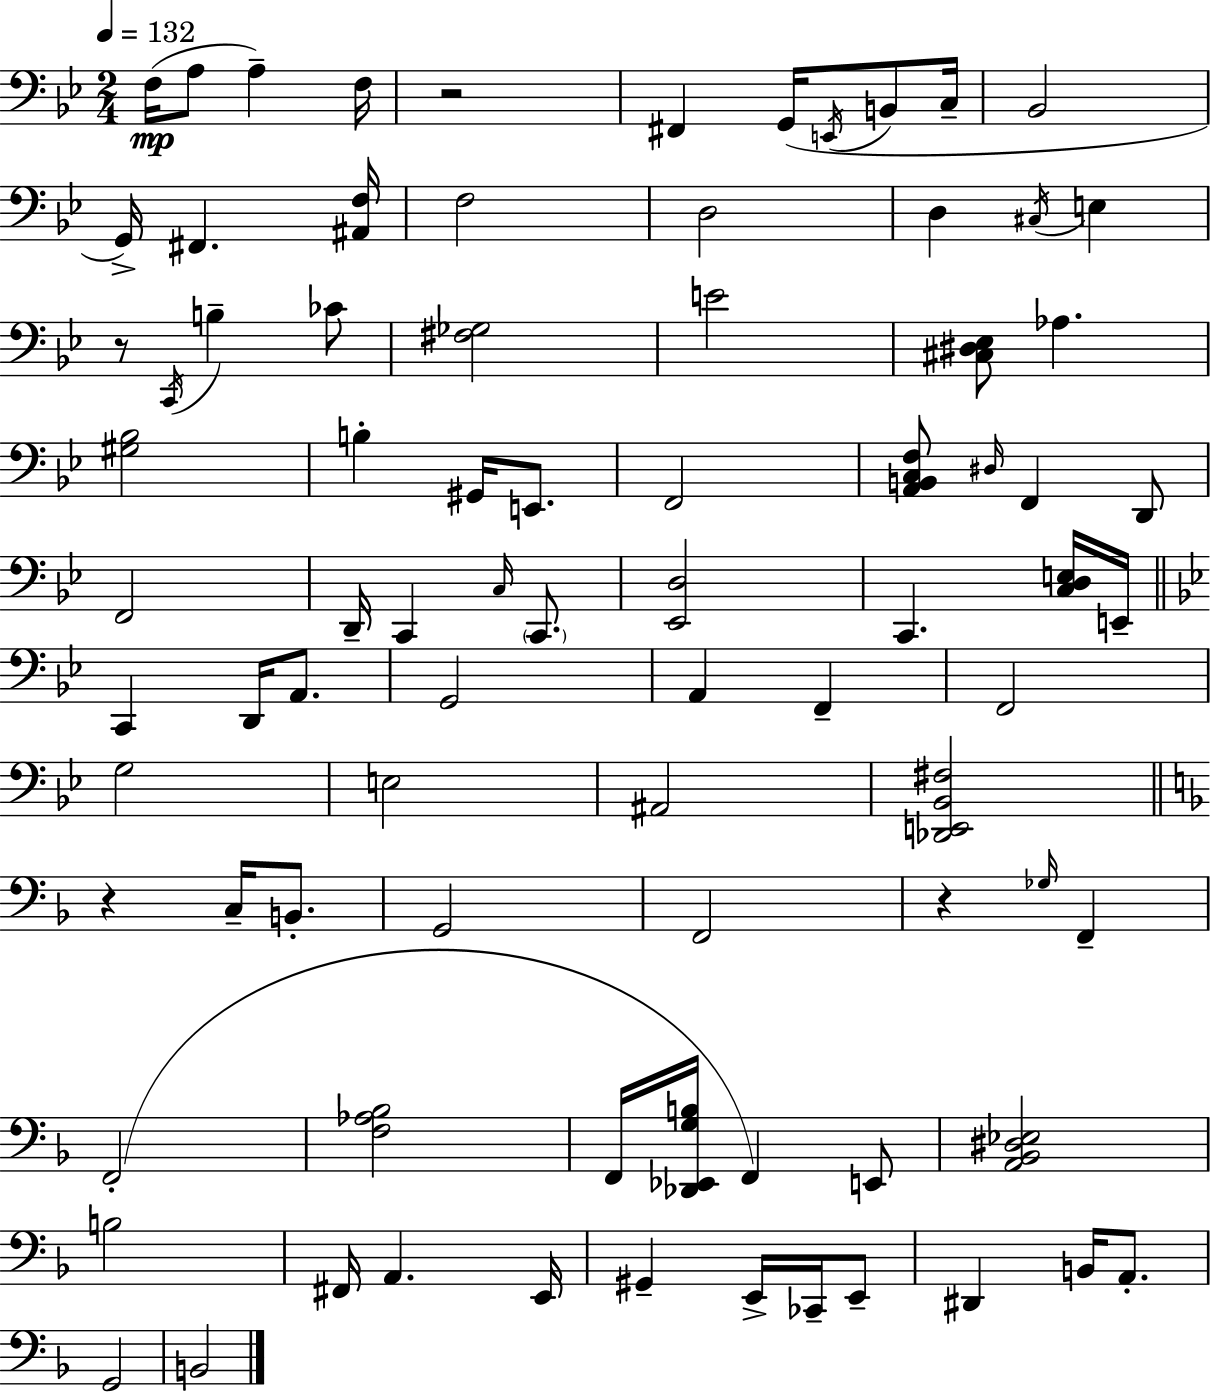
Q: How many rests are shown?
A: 4